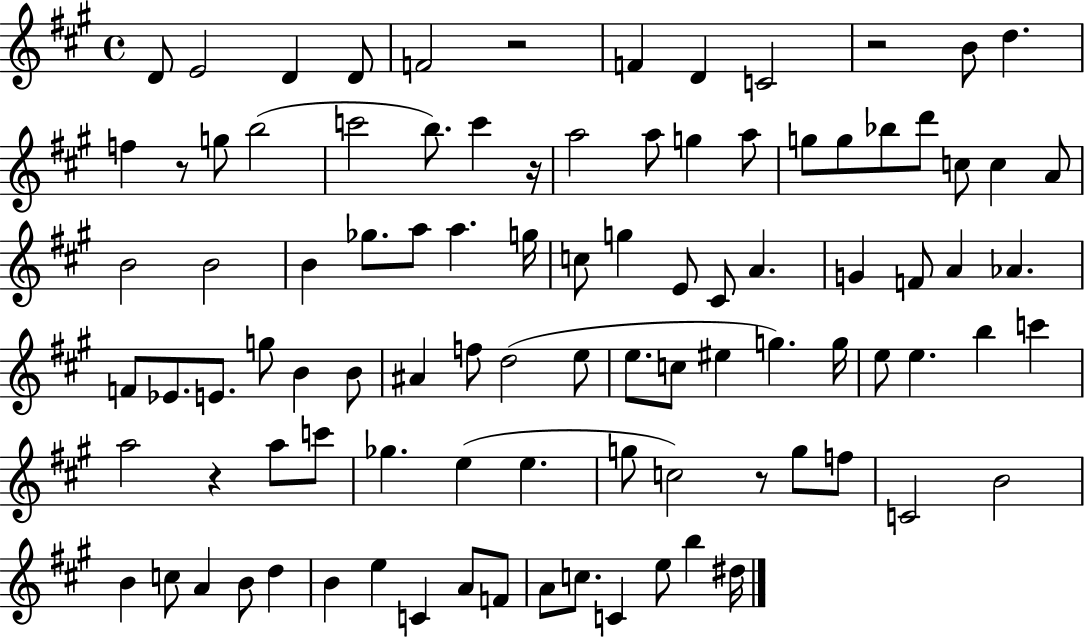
D4/e E4/h D4/q D4/e F4/h R/h F4/q D4/q C4/h R/h B4/e D5/q. F5/q R/e G5/e B5/h C6/h B5/e. C6/q R/s A5/h A5/e G5/q A5/e G5/e G5/e Bb5/e D6/e C5/e C5/q A4/e B4/h B4/h B4/q Gb5/e. A5/e A5/q. G5/s C5/e G5/q E4/e C#4/e A4/q. G4/q F4/e A4/q Ab4/q. F4/e Eb4/e. E4/e. G5/e B4/q B4/e A#4/q F5/e D5/h E5/e E5/e. C5/e E#5/q G5/q. G5/s E5/e E5/q. B5/q C6/q A5/h R/q A5/e C6/e Gb5/q. E5/q E5/q. G5/e C5/h R/e G5/e F5/e C4/h B4/h B4/q C5/e A4/q B4/e D5/q B4/q E5/q C4/q A4/e F4/e A4/e C5/e. C4/q E5/e B5/q D#5/s